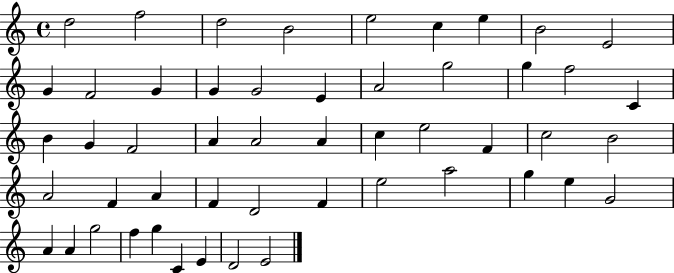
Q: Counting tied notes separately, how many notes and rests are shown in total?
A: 51